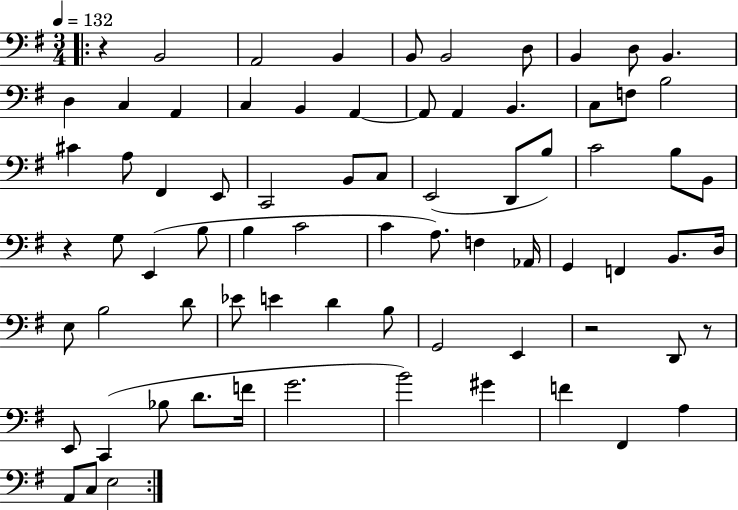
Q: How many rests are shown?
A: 4